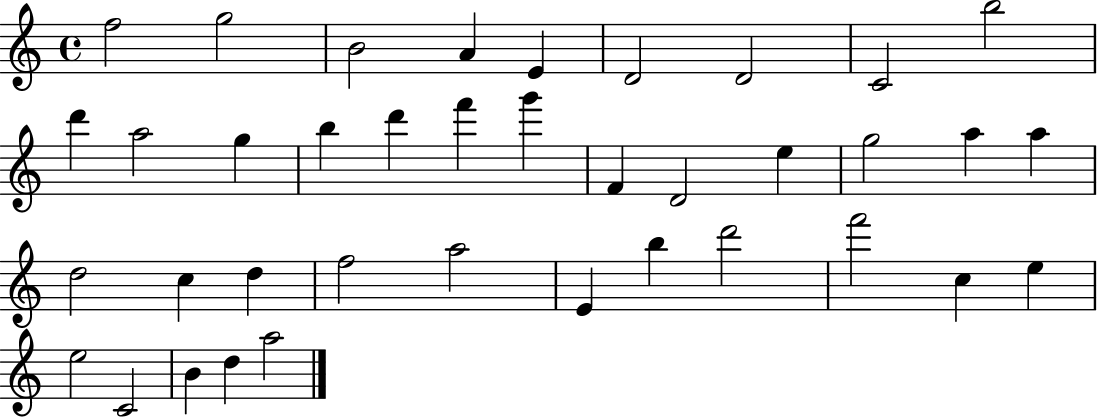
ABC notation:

X:1
T:
M:C
L:1/8
K:C
f4 g4 | B4 A2 E2 | D4 D4 | C4 b4 |
d'2 a4 g2 | b2 d'2 f'2 g'2 | F2 D4 e2 | g4 a2 a2 |
d4 c2 d2 | f4 a4 | E2 b2 d'4 | f'4 c2 e2 |
e4 C4 | B2 d2 a4 |]